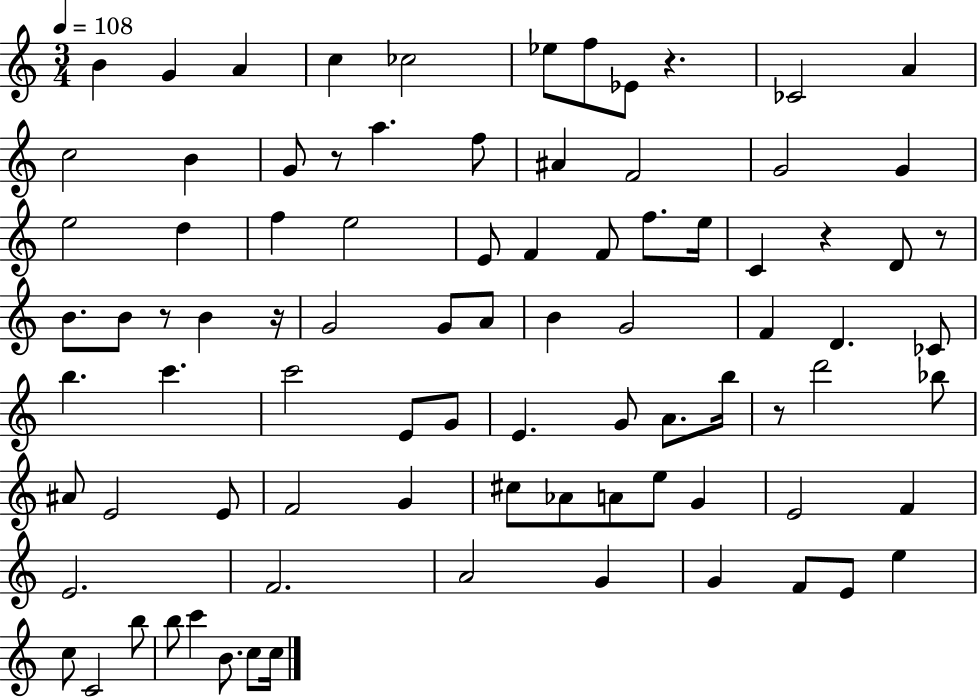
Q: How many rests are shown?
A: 7